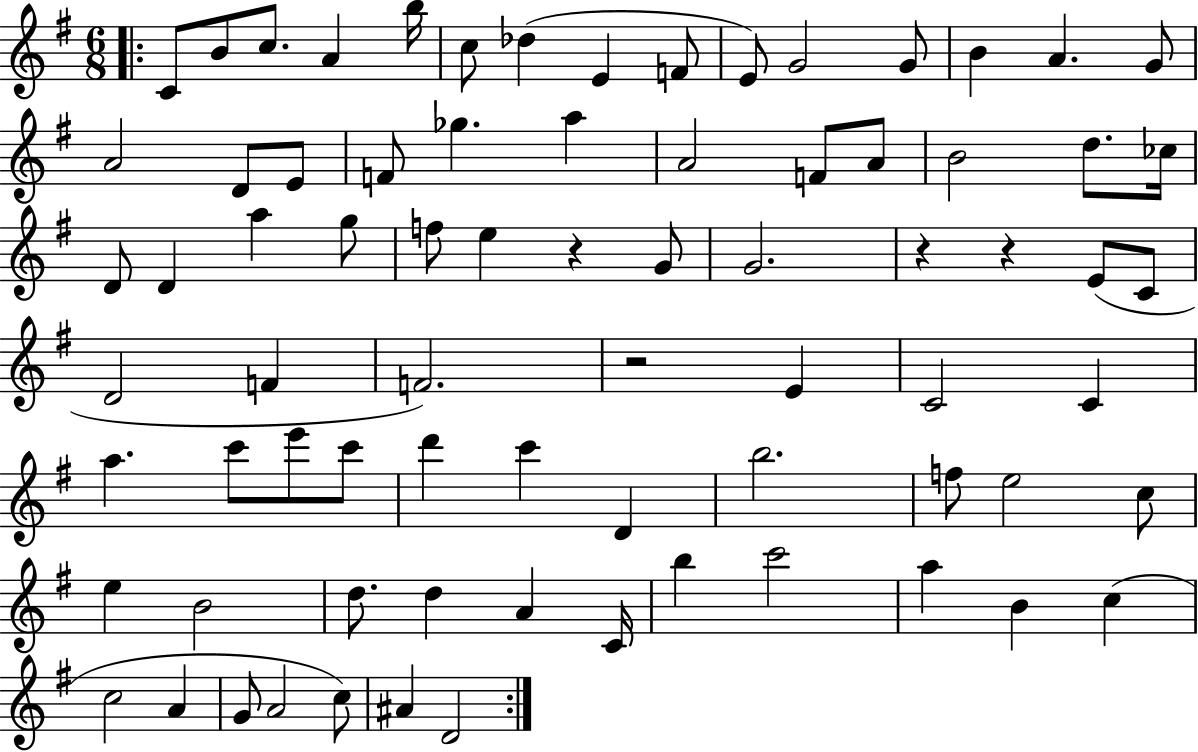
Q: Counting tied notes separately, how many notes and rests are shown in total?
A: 76